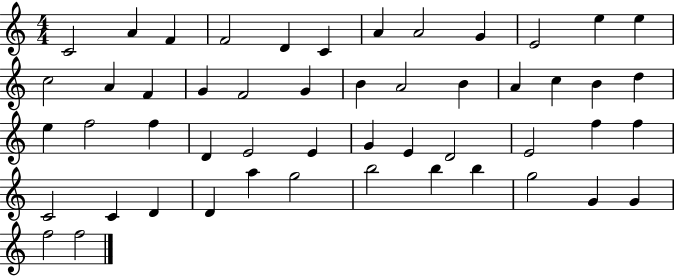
{
  \clef treble
  \numericTimeSignature
  \time 4/4
  \key c \major
  c'2 a'4 f'4 | f'2 d'4 c'4 | a'4 a'2 g'4 | e'2 e''4 e''4 | \break c''2 a'4 f'4 | g'4 f'2 g'4 | b'4 a'2 b'4 | a'4 c''4 b'4 d''4 | \break e''4 f''2 f''4 | d'4 e'2 e'4 | g'4 e'4 d'2 | e'2 f''4 f''4 | \break c'2 c'4 d'4 | d'4 a''4 g''2 | b''2 b''4 b''4 | g''2 g'4 g'4 | \break f''2 f''2 | \bar "|."
}